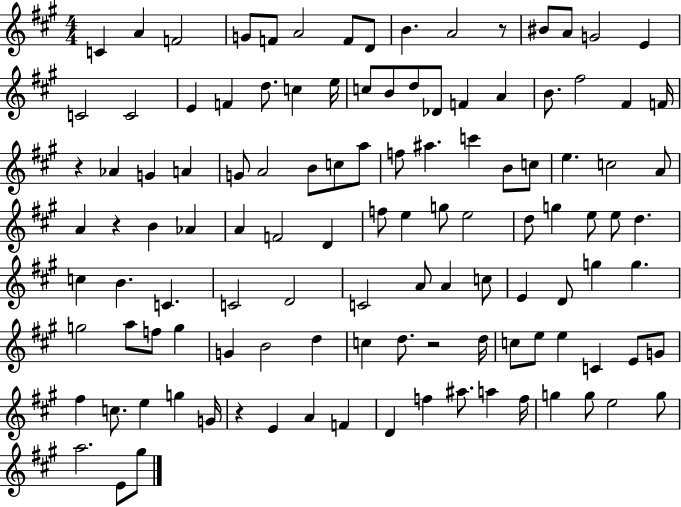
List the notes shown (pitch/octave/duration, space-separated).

C4/q A4/q F4/h G4/e F4/e A4/h F4/e D4/e B4/q. A4/h R/e B#4/e A4/e G4/h E4/q C4/h C4/h E4/q F4/q D5/e. C5/q E5/s C5/e B4/e D5/e Db4/e F4/q A4/q B4/e. F#5/h F#4/q F4/s R/q Ab4/q G4/q A4/q G4/e A4/h B4/e C5/e A5/e F5/e A#5/q. C6/q B4/e C5/e E5/q. C5/h A4/e A4/q R/q B4/q Ab4/q A4/q F4/h D4/q F5/e E5/q G5/e E5/h D5/e G5/q E5/e E5/e D5/q. C5/q B4/q. C4/q. C4/h D4/h C4/h A4/e A4/q C5/e E4/q D4/e G5/q G5/q. G5/h A5/e F5/e G5/q G4/q B4/h D5/q C5/q D5/e. R/h D5/s C5/e E5/e E5/q C4/q E4/e G4/e F#5/q C5/e. E5/q G5/q G4/s R/q E4/q A4/q F4/q D4/q F5/q A#5/e. A5/q F5/s G5/q G5/e E5/h G5/e A5/h. E4/e G#5/e